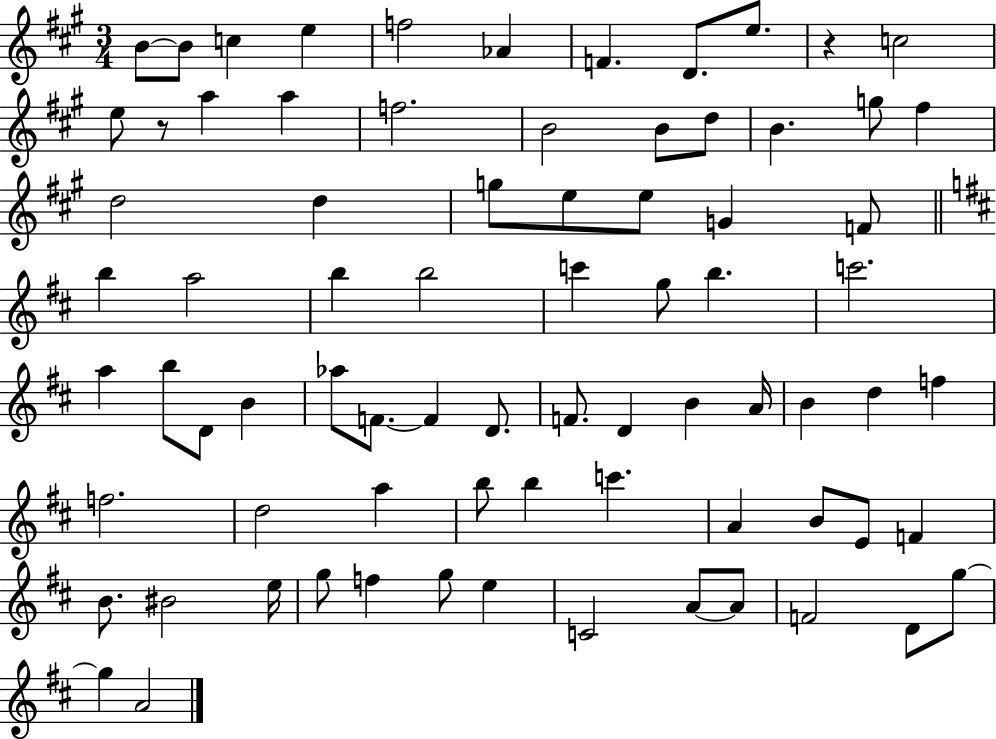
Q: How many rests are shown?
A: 2